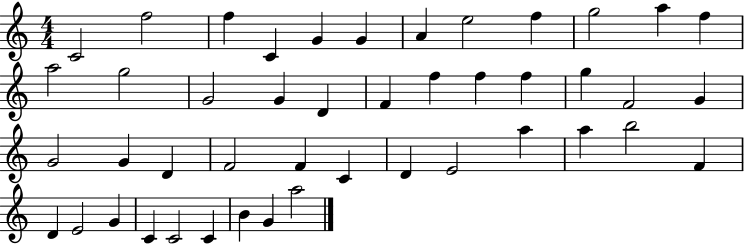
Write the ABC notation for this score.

X:1
T:
M:4/4
L:1/8
K:C
C4 f4 | f2 C2 G2 G2 | A2 e4 f2 | g4 a2 f2 |
a4 g4 | G4 G2 D2 | F2 f2 f2 f2 | g2 F4 G2 |
G4 G2 D2 | F4 F2 C2 | D2 E4 a2 | a2 b4 F2 |
D2 E4 G2 | C2 C4 C2 | B2 G2 a4 |]